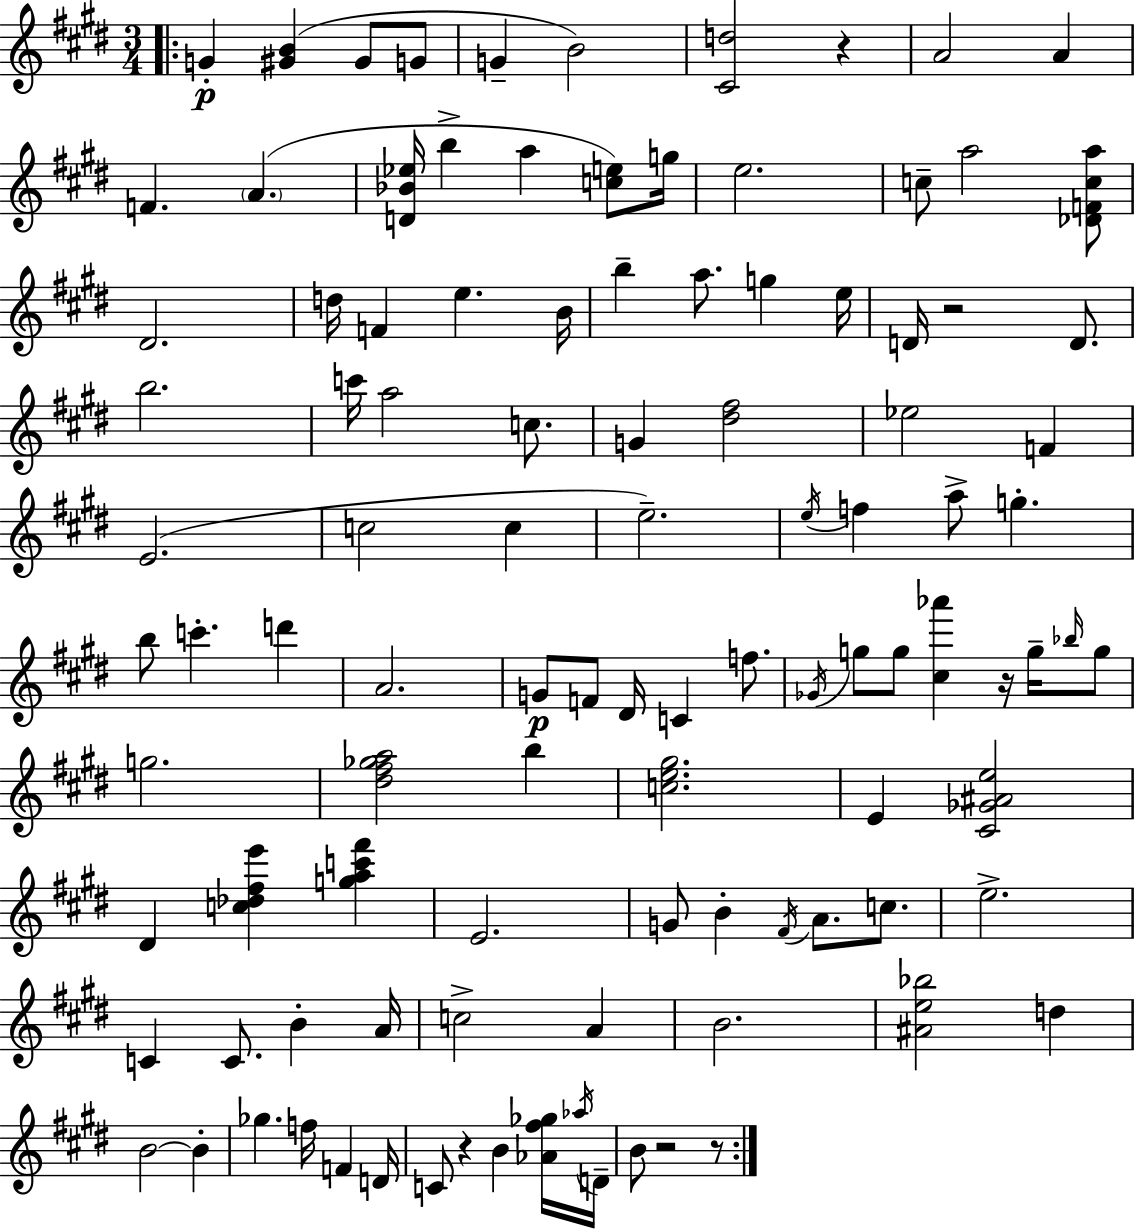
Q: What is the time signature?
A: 3/4